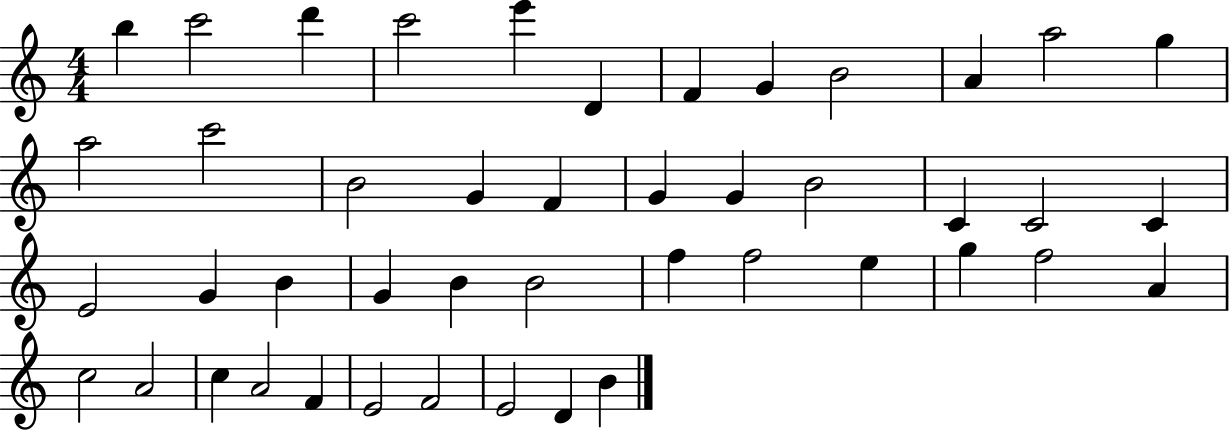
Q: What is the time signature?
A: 4/4